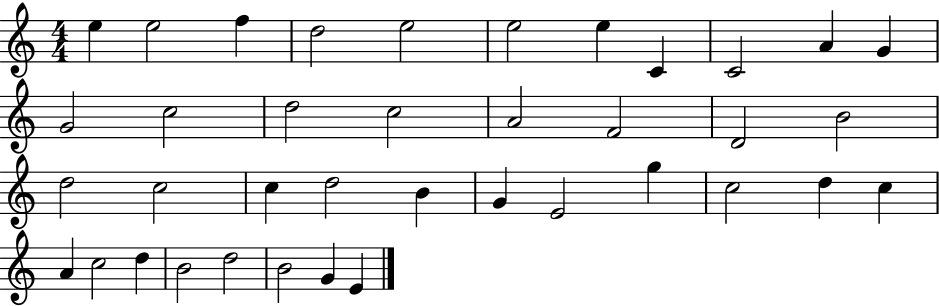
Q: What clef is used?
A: treble